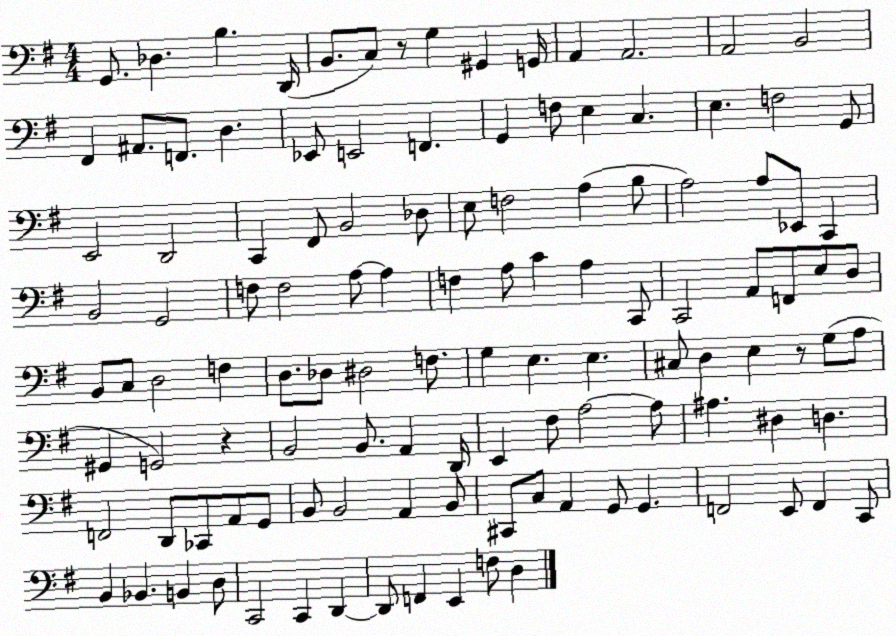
X:1
T:
M:4/4
L:1/8
K:G clef=bass
G,,3/2 _D,3 B,3 (=D,,/2 | B,,3/2 C,) z G,2 ^G,,2 =G,,/2 | A,,2 A,,6 | A,,4 B,,4 |
F,,2 ^A,,3/2 =F,,3/2 D,3 | _E,, =E,,4 =F,,3 | G,,2 =F, E,2 C,3 | E,3 =F,4 G,, |
E,,4 D,,4 | C,,2 F,, B,,4 _D, | E, =F,4 (A,2 B, | A,4) A, _E,, C,,2 |
B,,4 G,,4 | =F, =F,4 A,- A,2 | =F,2 A, C2 A,2 C,, | C,,4 A,, =F,, E, D, |
B,, C, D,4 =F,2 | D,3/2 _D, ^D,4 =F,3/2 | G,2 E,3 E,3 | ^C, D,2 E,2 z (G, A, |
^G,,2 =G,,4) z2 | B,,4 B,,3/2 A,,2 D,,/2 | E,,2 F, A,4- A, | ^A,3 ^D,2 =D,3 |
=F,,4 D,, _C,, A,, G,, | B,, B,,4 A,,2 B,, | ^C,, =C, A,,2 G,, G,,3 | =F,,4 E,, =F,,2 C,, |
B,,2 _B,,3 =B,,2 D, | C,,4 C,,2 D,,2- | D,, =F,,2 E,,2 =F, D,2 |]